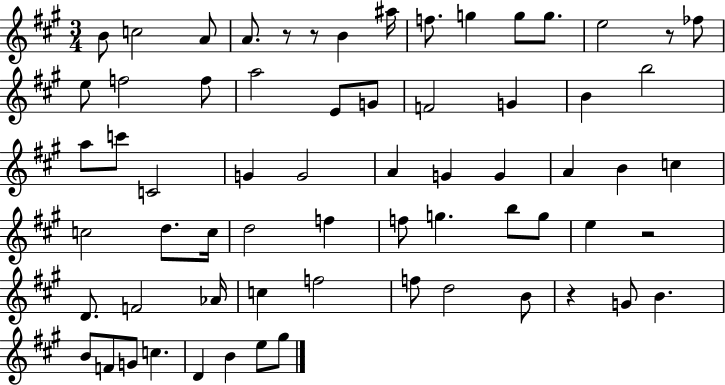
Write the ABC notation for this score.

X:1
T:
M:3/4
L:1/8
K:A
B =c4 A | A3/2 z z B2 ^a/2 | =f3/2 =g2 =g =g3/2 | e4 z _f |
e =f4 =f | a4 E =G | =F4 =G2 | B2 b4 |
a =c' =C4 | =G2 =G4 | A2 =G2 =G2 | A2 B2 =c2 |
=c4 d3/2 =c/2 | d4 =f2 | =f =g3 b =g | e2 z4 |
D3/2 =F4 _A/2 | =c2 =f4 | =f d4 B | z2 =G B3 |
B =F =G =c3 | D2 B2 e g |]